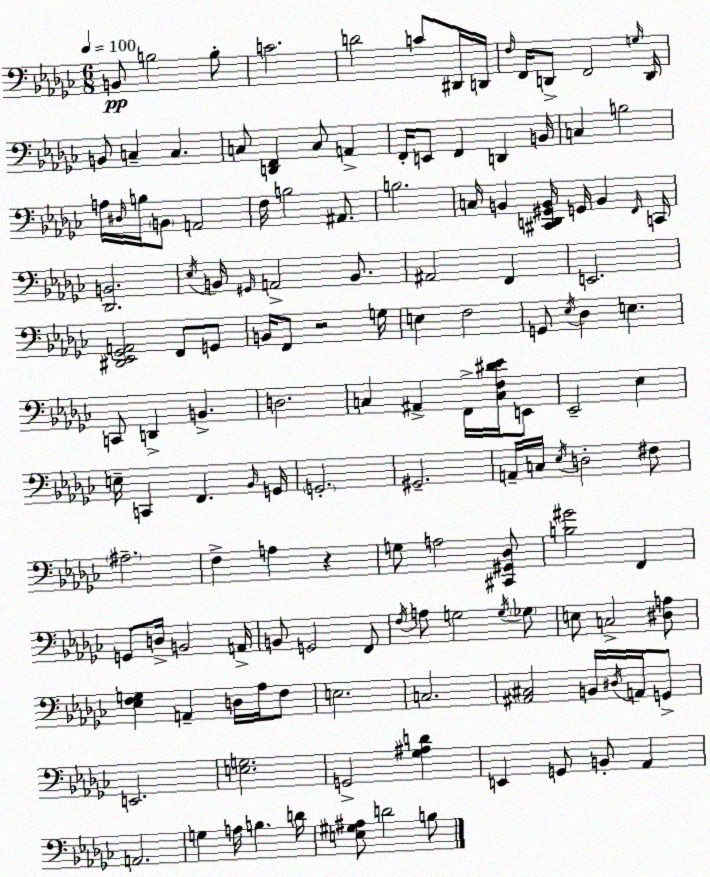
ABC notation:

X:1
T:
M:6/8
L:1/8
Q:1/4=100
K:Ebm clef=bass
!pp!=B,, =B,4 .=B, | =C6 | =D4 =C ^D,,/2 =D,,/2 | {F,/2} F,,/2 !accent!=D,, F,,4 {=G,/2} =D,,/2 |
=B,, !tenuto!=C,2 =C,3 | =C, [=D,,F,,]2 =C, !accent!=A,,2 | .F,,/2 =E,, F,,2 =D,,2 =B,,/2 | =C,2 =B,4 |
=A,/2 {^D,/2} =B,/2 =B,, =A,,4 | F,/2 =B,4 ^A,,3/2 | =B,6 | =C,/2 =B,,2 [^C,,=D,,^G,,=B,,]/2 =G,,/2 =B,,2 {F,,/2} =C,,/2 |
[D,,=B,,]6 | {/E,/2} =B,,/2 {^G,,/2} !accent!=A,,4 =B,,3/2 | ^A,,4 F,,2 | =E,,6 |
[^D,,E,,G,,=A,,]4 F,, =G,, | =B,,/2 F,, z4 =G,/2 | =E,2 F,4 | =G,, {/E,/2} D,2 =E,3 |
=C,, !accent!=D,,2 !accent!=B,,3 | =D,6 | =C,2 !accent!^A,,2 !accent!F,,/2 [=C,F,^DE]/2 =E,, | !tenuto!E,,4 E,2 |
!tenuto!=E,/2 =C,,2 F,,3 {B,,/2} =G,,/2 | .=G,,6 | !tenuto!^G,,6 | !tenuto!=A,,/2 =C,/2 {/E,/2} .=D,4 ^F, |
!tenuto!^A,6 | !accent!F,2 =A,2 z2 | =G, =A,4 [^C,,^G,,D,] | [=B,^G]4 F,,2 |
=G,, !accent!=D,/2 =B,,4 !accent!=A,,/2 | =B,, =G,,4 F,, | {/F,/2} =A, =G,4 {/=G,/2} _G, | =E, !accent!=C,4 [^D,=A,] |
[E,F,=G,]2 !tenuto!=A,,2 =D,/2 _A,/2 F, | =E,6 | =C,6 | [^A,,^C,]4 =B,,/2 {/^D,/2} =A,,/2 !accent!=G,, |
=E,,6 | [=E,=G,]6 | !accent!=G,,4 [_G,^A,=D]2 | =E,,2 =G,, .=B,, A,,2 |
=A,,6 | =G,2 =A,/2 =B,3 =D/2 | [=E,^G,^A,] =D4 =B, |]